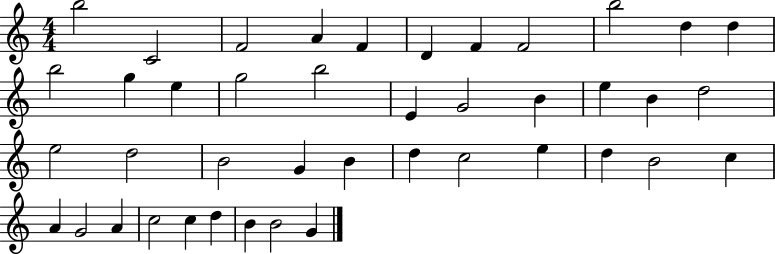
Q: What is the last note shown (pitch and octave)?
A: G4